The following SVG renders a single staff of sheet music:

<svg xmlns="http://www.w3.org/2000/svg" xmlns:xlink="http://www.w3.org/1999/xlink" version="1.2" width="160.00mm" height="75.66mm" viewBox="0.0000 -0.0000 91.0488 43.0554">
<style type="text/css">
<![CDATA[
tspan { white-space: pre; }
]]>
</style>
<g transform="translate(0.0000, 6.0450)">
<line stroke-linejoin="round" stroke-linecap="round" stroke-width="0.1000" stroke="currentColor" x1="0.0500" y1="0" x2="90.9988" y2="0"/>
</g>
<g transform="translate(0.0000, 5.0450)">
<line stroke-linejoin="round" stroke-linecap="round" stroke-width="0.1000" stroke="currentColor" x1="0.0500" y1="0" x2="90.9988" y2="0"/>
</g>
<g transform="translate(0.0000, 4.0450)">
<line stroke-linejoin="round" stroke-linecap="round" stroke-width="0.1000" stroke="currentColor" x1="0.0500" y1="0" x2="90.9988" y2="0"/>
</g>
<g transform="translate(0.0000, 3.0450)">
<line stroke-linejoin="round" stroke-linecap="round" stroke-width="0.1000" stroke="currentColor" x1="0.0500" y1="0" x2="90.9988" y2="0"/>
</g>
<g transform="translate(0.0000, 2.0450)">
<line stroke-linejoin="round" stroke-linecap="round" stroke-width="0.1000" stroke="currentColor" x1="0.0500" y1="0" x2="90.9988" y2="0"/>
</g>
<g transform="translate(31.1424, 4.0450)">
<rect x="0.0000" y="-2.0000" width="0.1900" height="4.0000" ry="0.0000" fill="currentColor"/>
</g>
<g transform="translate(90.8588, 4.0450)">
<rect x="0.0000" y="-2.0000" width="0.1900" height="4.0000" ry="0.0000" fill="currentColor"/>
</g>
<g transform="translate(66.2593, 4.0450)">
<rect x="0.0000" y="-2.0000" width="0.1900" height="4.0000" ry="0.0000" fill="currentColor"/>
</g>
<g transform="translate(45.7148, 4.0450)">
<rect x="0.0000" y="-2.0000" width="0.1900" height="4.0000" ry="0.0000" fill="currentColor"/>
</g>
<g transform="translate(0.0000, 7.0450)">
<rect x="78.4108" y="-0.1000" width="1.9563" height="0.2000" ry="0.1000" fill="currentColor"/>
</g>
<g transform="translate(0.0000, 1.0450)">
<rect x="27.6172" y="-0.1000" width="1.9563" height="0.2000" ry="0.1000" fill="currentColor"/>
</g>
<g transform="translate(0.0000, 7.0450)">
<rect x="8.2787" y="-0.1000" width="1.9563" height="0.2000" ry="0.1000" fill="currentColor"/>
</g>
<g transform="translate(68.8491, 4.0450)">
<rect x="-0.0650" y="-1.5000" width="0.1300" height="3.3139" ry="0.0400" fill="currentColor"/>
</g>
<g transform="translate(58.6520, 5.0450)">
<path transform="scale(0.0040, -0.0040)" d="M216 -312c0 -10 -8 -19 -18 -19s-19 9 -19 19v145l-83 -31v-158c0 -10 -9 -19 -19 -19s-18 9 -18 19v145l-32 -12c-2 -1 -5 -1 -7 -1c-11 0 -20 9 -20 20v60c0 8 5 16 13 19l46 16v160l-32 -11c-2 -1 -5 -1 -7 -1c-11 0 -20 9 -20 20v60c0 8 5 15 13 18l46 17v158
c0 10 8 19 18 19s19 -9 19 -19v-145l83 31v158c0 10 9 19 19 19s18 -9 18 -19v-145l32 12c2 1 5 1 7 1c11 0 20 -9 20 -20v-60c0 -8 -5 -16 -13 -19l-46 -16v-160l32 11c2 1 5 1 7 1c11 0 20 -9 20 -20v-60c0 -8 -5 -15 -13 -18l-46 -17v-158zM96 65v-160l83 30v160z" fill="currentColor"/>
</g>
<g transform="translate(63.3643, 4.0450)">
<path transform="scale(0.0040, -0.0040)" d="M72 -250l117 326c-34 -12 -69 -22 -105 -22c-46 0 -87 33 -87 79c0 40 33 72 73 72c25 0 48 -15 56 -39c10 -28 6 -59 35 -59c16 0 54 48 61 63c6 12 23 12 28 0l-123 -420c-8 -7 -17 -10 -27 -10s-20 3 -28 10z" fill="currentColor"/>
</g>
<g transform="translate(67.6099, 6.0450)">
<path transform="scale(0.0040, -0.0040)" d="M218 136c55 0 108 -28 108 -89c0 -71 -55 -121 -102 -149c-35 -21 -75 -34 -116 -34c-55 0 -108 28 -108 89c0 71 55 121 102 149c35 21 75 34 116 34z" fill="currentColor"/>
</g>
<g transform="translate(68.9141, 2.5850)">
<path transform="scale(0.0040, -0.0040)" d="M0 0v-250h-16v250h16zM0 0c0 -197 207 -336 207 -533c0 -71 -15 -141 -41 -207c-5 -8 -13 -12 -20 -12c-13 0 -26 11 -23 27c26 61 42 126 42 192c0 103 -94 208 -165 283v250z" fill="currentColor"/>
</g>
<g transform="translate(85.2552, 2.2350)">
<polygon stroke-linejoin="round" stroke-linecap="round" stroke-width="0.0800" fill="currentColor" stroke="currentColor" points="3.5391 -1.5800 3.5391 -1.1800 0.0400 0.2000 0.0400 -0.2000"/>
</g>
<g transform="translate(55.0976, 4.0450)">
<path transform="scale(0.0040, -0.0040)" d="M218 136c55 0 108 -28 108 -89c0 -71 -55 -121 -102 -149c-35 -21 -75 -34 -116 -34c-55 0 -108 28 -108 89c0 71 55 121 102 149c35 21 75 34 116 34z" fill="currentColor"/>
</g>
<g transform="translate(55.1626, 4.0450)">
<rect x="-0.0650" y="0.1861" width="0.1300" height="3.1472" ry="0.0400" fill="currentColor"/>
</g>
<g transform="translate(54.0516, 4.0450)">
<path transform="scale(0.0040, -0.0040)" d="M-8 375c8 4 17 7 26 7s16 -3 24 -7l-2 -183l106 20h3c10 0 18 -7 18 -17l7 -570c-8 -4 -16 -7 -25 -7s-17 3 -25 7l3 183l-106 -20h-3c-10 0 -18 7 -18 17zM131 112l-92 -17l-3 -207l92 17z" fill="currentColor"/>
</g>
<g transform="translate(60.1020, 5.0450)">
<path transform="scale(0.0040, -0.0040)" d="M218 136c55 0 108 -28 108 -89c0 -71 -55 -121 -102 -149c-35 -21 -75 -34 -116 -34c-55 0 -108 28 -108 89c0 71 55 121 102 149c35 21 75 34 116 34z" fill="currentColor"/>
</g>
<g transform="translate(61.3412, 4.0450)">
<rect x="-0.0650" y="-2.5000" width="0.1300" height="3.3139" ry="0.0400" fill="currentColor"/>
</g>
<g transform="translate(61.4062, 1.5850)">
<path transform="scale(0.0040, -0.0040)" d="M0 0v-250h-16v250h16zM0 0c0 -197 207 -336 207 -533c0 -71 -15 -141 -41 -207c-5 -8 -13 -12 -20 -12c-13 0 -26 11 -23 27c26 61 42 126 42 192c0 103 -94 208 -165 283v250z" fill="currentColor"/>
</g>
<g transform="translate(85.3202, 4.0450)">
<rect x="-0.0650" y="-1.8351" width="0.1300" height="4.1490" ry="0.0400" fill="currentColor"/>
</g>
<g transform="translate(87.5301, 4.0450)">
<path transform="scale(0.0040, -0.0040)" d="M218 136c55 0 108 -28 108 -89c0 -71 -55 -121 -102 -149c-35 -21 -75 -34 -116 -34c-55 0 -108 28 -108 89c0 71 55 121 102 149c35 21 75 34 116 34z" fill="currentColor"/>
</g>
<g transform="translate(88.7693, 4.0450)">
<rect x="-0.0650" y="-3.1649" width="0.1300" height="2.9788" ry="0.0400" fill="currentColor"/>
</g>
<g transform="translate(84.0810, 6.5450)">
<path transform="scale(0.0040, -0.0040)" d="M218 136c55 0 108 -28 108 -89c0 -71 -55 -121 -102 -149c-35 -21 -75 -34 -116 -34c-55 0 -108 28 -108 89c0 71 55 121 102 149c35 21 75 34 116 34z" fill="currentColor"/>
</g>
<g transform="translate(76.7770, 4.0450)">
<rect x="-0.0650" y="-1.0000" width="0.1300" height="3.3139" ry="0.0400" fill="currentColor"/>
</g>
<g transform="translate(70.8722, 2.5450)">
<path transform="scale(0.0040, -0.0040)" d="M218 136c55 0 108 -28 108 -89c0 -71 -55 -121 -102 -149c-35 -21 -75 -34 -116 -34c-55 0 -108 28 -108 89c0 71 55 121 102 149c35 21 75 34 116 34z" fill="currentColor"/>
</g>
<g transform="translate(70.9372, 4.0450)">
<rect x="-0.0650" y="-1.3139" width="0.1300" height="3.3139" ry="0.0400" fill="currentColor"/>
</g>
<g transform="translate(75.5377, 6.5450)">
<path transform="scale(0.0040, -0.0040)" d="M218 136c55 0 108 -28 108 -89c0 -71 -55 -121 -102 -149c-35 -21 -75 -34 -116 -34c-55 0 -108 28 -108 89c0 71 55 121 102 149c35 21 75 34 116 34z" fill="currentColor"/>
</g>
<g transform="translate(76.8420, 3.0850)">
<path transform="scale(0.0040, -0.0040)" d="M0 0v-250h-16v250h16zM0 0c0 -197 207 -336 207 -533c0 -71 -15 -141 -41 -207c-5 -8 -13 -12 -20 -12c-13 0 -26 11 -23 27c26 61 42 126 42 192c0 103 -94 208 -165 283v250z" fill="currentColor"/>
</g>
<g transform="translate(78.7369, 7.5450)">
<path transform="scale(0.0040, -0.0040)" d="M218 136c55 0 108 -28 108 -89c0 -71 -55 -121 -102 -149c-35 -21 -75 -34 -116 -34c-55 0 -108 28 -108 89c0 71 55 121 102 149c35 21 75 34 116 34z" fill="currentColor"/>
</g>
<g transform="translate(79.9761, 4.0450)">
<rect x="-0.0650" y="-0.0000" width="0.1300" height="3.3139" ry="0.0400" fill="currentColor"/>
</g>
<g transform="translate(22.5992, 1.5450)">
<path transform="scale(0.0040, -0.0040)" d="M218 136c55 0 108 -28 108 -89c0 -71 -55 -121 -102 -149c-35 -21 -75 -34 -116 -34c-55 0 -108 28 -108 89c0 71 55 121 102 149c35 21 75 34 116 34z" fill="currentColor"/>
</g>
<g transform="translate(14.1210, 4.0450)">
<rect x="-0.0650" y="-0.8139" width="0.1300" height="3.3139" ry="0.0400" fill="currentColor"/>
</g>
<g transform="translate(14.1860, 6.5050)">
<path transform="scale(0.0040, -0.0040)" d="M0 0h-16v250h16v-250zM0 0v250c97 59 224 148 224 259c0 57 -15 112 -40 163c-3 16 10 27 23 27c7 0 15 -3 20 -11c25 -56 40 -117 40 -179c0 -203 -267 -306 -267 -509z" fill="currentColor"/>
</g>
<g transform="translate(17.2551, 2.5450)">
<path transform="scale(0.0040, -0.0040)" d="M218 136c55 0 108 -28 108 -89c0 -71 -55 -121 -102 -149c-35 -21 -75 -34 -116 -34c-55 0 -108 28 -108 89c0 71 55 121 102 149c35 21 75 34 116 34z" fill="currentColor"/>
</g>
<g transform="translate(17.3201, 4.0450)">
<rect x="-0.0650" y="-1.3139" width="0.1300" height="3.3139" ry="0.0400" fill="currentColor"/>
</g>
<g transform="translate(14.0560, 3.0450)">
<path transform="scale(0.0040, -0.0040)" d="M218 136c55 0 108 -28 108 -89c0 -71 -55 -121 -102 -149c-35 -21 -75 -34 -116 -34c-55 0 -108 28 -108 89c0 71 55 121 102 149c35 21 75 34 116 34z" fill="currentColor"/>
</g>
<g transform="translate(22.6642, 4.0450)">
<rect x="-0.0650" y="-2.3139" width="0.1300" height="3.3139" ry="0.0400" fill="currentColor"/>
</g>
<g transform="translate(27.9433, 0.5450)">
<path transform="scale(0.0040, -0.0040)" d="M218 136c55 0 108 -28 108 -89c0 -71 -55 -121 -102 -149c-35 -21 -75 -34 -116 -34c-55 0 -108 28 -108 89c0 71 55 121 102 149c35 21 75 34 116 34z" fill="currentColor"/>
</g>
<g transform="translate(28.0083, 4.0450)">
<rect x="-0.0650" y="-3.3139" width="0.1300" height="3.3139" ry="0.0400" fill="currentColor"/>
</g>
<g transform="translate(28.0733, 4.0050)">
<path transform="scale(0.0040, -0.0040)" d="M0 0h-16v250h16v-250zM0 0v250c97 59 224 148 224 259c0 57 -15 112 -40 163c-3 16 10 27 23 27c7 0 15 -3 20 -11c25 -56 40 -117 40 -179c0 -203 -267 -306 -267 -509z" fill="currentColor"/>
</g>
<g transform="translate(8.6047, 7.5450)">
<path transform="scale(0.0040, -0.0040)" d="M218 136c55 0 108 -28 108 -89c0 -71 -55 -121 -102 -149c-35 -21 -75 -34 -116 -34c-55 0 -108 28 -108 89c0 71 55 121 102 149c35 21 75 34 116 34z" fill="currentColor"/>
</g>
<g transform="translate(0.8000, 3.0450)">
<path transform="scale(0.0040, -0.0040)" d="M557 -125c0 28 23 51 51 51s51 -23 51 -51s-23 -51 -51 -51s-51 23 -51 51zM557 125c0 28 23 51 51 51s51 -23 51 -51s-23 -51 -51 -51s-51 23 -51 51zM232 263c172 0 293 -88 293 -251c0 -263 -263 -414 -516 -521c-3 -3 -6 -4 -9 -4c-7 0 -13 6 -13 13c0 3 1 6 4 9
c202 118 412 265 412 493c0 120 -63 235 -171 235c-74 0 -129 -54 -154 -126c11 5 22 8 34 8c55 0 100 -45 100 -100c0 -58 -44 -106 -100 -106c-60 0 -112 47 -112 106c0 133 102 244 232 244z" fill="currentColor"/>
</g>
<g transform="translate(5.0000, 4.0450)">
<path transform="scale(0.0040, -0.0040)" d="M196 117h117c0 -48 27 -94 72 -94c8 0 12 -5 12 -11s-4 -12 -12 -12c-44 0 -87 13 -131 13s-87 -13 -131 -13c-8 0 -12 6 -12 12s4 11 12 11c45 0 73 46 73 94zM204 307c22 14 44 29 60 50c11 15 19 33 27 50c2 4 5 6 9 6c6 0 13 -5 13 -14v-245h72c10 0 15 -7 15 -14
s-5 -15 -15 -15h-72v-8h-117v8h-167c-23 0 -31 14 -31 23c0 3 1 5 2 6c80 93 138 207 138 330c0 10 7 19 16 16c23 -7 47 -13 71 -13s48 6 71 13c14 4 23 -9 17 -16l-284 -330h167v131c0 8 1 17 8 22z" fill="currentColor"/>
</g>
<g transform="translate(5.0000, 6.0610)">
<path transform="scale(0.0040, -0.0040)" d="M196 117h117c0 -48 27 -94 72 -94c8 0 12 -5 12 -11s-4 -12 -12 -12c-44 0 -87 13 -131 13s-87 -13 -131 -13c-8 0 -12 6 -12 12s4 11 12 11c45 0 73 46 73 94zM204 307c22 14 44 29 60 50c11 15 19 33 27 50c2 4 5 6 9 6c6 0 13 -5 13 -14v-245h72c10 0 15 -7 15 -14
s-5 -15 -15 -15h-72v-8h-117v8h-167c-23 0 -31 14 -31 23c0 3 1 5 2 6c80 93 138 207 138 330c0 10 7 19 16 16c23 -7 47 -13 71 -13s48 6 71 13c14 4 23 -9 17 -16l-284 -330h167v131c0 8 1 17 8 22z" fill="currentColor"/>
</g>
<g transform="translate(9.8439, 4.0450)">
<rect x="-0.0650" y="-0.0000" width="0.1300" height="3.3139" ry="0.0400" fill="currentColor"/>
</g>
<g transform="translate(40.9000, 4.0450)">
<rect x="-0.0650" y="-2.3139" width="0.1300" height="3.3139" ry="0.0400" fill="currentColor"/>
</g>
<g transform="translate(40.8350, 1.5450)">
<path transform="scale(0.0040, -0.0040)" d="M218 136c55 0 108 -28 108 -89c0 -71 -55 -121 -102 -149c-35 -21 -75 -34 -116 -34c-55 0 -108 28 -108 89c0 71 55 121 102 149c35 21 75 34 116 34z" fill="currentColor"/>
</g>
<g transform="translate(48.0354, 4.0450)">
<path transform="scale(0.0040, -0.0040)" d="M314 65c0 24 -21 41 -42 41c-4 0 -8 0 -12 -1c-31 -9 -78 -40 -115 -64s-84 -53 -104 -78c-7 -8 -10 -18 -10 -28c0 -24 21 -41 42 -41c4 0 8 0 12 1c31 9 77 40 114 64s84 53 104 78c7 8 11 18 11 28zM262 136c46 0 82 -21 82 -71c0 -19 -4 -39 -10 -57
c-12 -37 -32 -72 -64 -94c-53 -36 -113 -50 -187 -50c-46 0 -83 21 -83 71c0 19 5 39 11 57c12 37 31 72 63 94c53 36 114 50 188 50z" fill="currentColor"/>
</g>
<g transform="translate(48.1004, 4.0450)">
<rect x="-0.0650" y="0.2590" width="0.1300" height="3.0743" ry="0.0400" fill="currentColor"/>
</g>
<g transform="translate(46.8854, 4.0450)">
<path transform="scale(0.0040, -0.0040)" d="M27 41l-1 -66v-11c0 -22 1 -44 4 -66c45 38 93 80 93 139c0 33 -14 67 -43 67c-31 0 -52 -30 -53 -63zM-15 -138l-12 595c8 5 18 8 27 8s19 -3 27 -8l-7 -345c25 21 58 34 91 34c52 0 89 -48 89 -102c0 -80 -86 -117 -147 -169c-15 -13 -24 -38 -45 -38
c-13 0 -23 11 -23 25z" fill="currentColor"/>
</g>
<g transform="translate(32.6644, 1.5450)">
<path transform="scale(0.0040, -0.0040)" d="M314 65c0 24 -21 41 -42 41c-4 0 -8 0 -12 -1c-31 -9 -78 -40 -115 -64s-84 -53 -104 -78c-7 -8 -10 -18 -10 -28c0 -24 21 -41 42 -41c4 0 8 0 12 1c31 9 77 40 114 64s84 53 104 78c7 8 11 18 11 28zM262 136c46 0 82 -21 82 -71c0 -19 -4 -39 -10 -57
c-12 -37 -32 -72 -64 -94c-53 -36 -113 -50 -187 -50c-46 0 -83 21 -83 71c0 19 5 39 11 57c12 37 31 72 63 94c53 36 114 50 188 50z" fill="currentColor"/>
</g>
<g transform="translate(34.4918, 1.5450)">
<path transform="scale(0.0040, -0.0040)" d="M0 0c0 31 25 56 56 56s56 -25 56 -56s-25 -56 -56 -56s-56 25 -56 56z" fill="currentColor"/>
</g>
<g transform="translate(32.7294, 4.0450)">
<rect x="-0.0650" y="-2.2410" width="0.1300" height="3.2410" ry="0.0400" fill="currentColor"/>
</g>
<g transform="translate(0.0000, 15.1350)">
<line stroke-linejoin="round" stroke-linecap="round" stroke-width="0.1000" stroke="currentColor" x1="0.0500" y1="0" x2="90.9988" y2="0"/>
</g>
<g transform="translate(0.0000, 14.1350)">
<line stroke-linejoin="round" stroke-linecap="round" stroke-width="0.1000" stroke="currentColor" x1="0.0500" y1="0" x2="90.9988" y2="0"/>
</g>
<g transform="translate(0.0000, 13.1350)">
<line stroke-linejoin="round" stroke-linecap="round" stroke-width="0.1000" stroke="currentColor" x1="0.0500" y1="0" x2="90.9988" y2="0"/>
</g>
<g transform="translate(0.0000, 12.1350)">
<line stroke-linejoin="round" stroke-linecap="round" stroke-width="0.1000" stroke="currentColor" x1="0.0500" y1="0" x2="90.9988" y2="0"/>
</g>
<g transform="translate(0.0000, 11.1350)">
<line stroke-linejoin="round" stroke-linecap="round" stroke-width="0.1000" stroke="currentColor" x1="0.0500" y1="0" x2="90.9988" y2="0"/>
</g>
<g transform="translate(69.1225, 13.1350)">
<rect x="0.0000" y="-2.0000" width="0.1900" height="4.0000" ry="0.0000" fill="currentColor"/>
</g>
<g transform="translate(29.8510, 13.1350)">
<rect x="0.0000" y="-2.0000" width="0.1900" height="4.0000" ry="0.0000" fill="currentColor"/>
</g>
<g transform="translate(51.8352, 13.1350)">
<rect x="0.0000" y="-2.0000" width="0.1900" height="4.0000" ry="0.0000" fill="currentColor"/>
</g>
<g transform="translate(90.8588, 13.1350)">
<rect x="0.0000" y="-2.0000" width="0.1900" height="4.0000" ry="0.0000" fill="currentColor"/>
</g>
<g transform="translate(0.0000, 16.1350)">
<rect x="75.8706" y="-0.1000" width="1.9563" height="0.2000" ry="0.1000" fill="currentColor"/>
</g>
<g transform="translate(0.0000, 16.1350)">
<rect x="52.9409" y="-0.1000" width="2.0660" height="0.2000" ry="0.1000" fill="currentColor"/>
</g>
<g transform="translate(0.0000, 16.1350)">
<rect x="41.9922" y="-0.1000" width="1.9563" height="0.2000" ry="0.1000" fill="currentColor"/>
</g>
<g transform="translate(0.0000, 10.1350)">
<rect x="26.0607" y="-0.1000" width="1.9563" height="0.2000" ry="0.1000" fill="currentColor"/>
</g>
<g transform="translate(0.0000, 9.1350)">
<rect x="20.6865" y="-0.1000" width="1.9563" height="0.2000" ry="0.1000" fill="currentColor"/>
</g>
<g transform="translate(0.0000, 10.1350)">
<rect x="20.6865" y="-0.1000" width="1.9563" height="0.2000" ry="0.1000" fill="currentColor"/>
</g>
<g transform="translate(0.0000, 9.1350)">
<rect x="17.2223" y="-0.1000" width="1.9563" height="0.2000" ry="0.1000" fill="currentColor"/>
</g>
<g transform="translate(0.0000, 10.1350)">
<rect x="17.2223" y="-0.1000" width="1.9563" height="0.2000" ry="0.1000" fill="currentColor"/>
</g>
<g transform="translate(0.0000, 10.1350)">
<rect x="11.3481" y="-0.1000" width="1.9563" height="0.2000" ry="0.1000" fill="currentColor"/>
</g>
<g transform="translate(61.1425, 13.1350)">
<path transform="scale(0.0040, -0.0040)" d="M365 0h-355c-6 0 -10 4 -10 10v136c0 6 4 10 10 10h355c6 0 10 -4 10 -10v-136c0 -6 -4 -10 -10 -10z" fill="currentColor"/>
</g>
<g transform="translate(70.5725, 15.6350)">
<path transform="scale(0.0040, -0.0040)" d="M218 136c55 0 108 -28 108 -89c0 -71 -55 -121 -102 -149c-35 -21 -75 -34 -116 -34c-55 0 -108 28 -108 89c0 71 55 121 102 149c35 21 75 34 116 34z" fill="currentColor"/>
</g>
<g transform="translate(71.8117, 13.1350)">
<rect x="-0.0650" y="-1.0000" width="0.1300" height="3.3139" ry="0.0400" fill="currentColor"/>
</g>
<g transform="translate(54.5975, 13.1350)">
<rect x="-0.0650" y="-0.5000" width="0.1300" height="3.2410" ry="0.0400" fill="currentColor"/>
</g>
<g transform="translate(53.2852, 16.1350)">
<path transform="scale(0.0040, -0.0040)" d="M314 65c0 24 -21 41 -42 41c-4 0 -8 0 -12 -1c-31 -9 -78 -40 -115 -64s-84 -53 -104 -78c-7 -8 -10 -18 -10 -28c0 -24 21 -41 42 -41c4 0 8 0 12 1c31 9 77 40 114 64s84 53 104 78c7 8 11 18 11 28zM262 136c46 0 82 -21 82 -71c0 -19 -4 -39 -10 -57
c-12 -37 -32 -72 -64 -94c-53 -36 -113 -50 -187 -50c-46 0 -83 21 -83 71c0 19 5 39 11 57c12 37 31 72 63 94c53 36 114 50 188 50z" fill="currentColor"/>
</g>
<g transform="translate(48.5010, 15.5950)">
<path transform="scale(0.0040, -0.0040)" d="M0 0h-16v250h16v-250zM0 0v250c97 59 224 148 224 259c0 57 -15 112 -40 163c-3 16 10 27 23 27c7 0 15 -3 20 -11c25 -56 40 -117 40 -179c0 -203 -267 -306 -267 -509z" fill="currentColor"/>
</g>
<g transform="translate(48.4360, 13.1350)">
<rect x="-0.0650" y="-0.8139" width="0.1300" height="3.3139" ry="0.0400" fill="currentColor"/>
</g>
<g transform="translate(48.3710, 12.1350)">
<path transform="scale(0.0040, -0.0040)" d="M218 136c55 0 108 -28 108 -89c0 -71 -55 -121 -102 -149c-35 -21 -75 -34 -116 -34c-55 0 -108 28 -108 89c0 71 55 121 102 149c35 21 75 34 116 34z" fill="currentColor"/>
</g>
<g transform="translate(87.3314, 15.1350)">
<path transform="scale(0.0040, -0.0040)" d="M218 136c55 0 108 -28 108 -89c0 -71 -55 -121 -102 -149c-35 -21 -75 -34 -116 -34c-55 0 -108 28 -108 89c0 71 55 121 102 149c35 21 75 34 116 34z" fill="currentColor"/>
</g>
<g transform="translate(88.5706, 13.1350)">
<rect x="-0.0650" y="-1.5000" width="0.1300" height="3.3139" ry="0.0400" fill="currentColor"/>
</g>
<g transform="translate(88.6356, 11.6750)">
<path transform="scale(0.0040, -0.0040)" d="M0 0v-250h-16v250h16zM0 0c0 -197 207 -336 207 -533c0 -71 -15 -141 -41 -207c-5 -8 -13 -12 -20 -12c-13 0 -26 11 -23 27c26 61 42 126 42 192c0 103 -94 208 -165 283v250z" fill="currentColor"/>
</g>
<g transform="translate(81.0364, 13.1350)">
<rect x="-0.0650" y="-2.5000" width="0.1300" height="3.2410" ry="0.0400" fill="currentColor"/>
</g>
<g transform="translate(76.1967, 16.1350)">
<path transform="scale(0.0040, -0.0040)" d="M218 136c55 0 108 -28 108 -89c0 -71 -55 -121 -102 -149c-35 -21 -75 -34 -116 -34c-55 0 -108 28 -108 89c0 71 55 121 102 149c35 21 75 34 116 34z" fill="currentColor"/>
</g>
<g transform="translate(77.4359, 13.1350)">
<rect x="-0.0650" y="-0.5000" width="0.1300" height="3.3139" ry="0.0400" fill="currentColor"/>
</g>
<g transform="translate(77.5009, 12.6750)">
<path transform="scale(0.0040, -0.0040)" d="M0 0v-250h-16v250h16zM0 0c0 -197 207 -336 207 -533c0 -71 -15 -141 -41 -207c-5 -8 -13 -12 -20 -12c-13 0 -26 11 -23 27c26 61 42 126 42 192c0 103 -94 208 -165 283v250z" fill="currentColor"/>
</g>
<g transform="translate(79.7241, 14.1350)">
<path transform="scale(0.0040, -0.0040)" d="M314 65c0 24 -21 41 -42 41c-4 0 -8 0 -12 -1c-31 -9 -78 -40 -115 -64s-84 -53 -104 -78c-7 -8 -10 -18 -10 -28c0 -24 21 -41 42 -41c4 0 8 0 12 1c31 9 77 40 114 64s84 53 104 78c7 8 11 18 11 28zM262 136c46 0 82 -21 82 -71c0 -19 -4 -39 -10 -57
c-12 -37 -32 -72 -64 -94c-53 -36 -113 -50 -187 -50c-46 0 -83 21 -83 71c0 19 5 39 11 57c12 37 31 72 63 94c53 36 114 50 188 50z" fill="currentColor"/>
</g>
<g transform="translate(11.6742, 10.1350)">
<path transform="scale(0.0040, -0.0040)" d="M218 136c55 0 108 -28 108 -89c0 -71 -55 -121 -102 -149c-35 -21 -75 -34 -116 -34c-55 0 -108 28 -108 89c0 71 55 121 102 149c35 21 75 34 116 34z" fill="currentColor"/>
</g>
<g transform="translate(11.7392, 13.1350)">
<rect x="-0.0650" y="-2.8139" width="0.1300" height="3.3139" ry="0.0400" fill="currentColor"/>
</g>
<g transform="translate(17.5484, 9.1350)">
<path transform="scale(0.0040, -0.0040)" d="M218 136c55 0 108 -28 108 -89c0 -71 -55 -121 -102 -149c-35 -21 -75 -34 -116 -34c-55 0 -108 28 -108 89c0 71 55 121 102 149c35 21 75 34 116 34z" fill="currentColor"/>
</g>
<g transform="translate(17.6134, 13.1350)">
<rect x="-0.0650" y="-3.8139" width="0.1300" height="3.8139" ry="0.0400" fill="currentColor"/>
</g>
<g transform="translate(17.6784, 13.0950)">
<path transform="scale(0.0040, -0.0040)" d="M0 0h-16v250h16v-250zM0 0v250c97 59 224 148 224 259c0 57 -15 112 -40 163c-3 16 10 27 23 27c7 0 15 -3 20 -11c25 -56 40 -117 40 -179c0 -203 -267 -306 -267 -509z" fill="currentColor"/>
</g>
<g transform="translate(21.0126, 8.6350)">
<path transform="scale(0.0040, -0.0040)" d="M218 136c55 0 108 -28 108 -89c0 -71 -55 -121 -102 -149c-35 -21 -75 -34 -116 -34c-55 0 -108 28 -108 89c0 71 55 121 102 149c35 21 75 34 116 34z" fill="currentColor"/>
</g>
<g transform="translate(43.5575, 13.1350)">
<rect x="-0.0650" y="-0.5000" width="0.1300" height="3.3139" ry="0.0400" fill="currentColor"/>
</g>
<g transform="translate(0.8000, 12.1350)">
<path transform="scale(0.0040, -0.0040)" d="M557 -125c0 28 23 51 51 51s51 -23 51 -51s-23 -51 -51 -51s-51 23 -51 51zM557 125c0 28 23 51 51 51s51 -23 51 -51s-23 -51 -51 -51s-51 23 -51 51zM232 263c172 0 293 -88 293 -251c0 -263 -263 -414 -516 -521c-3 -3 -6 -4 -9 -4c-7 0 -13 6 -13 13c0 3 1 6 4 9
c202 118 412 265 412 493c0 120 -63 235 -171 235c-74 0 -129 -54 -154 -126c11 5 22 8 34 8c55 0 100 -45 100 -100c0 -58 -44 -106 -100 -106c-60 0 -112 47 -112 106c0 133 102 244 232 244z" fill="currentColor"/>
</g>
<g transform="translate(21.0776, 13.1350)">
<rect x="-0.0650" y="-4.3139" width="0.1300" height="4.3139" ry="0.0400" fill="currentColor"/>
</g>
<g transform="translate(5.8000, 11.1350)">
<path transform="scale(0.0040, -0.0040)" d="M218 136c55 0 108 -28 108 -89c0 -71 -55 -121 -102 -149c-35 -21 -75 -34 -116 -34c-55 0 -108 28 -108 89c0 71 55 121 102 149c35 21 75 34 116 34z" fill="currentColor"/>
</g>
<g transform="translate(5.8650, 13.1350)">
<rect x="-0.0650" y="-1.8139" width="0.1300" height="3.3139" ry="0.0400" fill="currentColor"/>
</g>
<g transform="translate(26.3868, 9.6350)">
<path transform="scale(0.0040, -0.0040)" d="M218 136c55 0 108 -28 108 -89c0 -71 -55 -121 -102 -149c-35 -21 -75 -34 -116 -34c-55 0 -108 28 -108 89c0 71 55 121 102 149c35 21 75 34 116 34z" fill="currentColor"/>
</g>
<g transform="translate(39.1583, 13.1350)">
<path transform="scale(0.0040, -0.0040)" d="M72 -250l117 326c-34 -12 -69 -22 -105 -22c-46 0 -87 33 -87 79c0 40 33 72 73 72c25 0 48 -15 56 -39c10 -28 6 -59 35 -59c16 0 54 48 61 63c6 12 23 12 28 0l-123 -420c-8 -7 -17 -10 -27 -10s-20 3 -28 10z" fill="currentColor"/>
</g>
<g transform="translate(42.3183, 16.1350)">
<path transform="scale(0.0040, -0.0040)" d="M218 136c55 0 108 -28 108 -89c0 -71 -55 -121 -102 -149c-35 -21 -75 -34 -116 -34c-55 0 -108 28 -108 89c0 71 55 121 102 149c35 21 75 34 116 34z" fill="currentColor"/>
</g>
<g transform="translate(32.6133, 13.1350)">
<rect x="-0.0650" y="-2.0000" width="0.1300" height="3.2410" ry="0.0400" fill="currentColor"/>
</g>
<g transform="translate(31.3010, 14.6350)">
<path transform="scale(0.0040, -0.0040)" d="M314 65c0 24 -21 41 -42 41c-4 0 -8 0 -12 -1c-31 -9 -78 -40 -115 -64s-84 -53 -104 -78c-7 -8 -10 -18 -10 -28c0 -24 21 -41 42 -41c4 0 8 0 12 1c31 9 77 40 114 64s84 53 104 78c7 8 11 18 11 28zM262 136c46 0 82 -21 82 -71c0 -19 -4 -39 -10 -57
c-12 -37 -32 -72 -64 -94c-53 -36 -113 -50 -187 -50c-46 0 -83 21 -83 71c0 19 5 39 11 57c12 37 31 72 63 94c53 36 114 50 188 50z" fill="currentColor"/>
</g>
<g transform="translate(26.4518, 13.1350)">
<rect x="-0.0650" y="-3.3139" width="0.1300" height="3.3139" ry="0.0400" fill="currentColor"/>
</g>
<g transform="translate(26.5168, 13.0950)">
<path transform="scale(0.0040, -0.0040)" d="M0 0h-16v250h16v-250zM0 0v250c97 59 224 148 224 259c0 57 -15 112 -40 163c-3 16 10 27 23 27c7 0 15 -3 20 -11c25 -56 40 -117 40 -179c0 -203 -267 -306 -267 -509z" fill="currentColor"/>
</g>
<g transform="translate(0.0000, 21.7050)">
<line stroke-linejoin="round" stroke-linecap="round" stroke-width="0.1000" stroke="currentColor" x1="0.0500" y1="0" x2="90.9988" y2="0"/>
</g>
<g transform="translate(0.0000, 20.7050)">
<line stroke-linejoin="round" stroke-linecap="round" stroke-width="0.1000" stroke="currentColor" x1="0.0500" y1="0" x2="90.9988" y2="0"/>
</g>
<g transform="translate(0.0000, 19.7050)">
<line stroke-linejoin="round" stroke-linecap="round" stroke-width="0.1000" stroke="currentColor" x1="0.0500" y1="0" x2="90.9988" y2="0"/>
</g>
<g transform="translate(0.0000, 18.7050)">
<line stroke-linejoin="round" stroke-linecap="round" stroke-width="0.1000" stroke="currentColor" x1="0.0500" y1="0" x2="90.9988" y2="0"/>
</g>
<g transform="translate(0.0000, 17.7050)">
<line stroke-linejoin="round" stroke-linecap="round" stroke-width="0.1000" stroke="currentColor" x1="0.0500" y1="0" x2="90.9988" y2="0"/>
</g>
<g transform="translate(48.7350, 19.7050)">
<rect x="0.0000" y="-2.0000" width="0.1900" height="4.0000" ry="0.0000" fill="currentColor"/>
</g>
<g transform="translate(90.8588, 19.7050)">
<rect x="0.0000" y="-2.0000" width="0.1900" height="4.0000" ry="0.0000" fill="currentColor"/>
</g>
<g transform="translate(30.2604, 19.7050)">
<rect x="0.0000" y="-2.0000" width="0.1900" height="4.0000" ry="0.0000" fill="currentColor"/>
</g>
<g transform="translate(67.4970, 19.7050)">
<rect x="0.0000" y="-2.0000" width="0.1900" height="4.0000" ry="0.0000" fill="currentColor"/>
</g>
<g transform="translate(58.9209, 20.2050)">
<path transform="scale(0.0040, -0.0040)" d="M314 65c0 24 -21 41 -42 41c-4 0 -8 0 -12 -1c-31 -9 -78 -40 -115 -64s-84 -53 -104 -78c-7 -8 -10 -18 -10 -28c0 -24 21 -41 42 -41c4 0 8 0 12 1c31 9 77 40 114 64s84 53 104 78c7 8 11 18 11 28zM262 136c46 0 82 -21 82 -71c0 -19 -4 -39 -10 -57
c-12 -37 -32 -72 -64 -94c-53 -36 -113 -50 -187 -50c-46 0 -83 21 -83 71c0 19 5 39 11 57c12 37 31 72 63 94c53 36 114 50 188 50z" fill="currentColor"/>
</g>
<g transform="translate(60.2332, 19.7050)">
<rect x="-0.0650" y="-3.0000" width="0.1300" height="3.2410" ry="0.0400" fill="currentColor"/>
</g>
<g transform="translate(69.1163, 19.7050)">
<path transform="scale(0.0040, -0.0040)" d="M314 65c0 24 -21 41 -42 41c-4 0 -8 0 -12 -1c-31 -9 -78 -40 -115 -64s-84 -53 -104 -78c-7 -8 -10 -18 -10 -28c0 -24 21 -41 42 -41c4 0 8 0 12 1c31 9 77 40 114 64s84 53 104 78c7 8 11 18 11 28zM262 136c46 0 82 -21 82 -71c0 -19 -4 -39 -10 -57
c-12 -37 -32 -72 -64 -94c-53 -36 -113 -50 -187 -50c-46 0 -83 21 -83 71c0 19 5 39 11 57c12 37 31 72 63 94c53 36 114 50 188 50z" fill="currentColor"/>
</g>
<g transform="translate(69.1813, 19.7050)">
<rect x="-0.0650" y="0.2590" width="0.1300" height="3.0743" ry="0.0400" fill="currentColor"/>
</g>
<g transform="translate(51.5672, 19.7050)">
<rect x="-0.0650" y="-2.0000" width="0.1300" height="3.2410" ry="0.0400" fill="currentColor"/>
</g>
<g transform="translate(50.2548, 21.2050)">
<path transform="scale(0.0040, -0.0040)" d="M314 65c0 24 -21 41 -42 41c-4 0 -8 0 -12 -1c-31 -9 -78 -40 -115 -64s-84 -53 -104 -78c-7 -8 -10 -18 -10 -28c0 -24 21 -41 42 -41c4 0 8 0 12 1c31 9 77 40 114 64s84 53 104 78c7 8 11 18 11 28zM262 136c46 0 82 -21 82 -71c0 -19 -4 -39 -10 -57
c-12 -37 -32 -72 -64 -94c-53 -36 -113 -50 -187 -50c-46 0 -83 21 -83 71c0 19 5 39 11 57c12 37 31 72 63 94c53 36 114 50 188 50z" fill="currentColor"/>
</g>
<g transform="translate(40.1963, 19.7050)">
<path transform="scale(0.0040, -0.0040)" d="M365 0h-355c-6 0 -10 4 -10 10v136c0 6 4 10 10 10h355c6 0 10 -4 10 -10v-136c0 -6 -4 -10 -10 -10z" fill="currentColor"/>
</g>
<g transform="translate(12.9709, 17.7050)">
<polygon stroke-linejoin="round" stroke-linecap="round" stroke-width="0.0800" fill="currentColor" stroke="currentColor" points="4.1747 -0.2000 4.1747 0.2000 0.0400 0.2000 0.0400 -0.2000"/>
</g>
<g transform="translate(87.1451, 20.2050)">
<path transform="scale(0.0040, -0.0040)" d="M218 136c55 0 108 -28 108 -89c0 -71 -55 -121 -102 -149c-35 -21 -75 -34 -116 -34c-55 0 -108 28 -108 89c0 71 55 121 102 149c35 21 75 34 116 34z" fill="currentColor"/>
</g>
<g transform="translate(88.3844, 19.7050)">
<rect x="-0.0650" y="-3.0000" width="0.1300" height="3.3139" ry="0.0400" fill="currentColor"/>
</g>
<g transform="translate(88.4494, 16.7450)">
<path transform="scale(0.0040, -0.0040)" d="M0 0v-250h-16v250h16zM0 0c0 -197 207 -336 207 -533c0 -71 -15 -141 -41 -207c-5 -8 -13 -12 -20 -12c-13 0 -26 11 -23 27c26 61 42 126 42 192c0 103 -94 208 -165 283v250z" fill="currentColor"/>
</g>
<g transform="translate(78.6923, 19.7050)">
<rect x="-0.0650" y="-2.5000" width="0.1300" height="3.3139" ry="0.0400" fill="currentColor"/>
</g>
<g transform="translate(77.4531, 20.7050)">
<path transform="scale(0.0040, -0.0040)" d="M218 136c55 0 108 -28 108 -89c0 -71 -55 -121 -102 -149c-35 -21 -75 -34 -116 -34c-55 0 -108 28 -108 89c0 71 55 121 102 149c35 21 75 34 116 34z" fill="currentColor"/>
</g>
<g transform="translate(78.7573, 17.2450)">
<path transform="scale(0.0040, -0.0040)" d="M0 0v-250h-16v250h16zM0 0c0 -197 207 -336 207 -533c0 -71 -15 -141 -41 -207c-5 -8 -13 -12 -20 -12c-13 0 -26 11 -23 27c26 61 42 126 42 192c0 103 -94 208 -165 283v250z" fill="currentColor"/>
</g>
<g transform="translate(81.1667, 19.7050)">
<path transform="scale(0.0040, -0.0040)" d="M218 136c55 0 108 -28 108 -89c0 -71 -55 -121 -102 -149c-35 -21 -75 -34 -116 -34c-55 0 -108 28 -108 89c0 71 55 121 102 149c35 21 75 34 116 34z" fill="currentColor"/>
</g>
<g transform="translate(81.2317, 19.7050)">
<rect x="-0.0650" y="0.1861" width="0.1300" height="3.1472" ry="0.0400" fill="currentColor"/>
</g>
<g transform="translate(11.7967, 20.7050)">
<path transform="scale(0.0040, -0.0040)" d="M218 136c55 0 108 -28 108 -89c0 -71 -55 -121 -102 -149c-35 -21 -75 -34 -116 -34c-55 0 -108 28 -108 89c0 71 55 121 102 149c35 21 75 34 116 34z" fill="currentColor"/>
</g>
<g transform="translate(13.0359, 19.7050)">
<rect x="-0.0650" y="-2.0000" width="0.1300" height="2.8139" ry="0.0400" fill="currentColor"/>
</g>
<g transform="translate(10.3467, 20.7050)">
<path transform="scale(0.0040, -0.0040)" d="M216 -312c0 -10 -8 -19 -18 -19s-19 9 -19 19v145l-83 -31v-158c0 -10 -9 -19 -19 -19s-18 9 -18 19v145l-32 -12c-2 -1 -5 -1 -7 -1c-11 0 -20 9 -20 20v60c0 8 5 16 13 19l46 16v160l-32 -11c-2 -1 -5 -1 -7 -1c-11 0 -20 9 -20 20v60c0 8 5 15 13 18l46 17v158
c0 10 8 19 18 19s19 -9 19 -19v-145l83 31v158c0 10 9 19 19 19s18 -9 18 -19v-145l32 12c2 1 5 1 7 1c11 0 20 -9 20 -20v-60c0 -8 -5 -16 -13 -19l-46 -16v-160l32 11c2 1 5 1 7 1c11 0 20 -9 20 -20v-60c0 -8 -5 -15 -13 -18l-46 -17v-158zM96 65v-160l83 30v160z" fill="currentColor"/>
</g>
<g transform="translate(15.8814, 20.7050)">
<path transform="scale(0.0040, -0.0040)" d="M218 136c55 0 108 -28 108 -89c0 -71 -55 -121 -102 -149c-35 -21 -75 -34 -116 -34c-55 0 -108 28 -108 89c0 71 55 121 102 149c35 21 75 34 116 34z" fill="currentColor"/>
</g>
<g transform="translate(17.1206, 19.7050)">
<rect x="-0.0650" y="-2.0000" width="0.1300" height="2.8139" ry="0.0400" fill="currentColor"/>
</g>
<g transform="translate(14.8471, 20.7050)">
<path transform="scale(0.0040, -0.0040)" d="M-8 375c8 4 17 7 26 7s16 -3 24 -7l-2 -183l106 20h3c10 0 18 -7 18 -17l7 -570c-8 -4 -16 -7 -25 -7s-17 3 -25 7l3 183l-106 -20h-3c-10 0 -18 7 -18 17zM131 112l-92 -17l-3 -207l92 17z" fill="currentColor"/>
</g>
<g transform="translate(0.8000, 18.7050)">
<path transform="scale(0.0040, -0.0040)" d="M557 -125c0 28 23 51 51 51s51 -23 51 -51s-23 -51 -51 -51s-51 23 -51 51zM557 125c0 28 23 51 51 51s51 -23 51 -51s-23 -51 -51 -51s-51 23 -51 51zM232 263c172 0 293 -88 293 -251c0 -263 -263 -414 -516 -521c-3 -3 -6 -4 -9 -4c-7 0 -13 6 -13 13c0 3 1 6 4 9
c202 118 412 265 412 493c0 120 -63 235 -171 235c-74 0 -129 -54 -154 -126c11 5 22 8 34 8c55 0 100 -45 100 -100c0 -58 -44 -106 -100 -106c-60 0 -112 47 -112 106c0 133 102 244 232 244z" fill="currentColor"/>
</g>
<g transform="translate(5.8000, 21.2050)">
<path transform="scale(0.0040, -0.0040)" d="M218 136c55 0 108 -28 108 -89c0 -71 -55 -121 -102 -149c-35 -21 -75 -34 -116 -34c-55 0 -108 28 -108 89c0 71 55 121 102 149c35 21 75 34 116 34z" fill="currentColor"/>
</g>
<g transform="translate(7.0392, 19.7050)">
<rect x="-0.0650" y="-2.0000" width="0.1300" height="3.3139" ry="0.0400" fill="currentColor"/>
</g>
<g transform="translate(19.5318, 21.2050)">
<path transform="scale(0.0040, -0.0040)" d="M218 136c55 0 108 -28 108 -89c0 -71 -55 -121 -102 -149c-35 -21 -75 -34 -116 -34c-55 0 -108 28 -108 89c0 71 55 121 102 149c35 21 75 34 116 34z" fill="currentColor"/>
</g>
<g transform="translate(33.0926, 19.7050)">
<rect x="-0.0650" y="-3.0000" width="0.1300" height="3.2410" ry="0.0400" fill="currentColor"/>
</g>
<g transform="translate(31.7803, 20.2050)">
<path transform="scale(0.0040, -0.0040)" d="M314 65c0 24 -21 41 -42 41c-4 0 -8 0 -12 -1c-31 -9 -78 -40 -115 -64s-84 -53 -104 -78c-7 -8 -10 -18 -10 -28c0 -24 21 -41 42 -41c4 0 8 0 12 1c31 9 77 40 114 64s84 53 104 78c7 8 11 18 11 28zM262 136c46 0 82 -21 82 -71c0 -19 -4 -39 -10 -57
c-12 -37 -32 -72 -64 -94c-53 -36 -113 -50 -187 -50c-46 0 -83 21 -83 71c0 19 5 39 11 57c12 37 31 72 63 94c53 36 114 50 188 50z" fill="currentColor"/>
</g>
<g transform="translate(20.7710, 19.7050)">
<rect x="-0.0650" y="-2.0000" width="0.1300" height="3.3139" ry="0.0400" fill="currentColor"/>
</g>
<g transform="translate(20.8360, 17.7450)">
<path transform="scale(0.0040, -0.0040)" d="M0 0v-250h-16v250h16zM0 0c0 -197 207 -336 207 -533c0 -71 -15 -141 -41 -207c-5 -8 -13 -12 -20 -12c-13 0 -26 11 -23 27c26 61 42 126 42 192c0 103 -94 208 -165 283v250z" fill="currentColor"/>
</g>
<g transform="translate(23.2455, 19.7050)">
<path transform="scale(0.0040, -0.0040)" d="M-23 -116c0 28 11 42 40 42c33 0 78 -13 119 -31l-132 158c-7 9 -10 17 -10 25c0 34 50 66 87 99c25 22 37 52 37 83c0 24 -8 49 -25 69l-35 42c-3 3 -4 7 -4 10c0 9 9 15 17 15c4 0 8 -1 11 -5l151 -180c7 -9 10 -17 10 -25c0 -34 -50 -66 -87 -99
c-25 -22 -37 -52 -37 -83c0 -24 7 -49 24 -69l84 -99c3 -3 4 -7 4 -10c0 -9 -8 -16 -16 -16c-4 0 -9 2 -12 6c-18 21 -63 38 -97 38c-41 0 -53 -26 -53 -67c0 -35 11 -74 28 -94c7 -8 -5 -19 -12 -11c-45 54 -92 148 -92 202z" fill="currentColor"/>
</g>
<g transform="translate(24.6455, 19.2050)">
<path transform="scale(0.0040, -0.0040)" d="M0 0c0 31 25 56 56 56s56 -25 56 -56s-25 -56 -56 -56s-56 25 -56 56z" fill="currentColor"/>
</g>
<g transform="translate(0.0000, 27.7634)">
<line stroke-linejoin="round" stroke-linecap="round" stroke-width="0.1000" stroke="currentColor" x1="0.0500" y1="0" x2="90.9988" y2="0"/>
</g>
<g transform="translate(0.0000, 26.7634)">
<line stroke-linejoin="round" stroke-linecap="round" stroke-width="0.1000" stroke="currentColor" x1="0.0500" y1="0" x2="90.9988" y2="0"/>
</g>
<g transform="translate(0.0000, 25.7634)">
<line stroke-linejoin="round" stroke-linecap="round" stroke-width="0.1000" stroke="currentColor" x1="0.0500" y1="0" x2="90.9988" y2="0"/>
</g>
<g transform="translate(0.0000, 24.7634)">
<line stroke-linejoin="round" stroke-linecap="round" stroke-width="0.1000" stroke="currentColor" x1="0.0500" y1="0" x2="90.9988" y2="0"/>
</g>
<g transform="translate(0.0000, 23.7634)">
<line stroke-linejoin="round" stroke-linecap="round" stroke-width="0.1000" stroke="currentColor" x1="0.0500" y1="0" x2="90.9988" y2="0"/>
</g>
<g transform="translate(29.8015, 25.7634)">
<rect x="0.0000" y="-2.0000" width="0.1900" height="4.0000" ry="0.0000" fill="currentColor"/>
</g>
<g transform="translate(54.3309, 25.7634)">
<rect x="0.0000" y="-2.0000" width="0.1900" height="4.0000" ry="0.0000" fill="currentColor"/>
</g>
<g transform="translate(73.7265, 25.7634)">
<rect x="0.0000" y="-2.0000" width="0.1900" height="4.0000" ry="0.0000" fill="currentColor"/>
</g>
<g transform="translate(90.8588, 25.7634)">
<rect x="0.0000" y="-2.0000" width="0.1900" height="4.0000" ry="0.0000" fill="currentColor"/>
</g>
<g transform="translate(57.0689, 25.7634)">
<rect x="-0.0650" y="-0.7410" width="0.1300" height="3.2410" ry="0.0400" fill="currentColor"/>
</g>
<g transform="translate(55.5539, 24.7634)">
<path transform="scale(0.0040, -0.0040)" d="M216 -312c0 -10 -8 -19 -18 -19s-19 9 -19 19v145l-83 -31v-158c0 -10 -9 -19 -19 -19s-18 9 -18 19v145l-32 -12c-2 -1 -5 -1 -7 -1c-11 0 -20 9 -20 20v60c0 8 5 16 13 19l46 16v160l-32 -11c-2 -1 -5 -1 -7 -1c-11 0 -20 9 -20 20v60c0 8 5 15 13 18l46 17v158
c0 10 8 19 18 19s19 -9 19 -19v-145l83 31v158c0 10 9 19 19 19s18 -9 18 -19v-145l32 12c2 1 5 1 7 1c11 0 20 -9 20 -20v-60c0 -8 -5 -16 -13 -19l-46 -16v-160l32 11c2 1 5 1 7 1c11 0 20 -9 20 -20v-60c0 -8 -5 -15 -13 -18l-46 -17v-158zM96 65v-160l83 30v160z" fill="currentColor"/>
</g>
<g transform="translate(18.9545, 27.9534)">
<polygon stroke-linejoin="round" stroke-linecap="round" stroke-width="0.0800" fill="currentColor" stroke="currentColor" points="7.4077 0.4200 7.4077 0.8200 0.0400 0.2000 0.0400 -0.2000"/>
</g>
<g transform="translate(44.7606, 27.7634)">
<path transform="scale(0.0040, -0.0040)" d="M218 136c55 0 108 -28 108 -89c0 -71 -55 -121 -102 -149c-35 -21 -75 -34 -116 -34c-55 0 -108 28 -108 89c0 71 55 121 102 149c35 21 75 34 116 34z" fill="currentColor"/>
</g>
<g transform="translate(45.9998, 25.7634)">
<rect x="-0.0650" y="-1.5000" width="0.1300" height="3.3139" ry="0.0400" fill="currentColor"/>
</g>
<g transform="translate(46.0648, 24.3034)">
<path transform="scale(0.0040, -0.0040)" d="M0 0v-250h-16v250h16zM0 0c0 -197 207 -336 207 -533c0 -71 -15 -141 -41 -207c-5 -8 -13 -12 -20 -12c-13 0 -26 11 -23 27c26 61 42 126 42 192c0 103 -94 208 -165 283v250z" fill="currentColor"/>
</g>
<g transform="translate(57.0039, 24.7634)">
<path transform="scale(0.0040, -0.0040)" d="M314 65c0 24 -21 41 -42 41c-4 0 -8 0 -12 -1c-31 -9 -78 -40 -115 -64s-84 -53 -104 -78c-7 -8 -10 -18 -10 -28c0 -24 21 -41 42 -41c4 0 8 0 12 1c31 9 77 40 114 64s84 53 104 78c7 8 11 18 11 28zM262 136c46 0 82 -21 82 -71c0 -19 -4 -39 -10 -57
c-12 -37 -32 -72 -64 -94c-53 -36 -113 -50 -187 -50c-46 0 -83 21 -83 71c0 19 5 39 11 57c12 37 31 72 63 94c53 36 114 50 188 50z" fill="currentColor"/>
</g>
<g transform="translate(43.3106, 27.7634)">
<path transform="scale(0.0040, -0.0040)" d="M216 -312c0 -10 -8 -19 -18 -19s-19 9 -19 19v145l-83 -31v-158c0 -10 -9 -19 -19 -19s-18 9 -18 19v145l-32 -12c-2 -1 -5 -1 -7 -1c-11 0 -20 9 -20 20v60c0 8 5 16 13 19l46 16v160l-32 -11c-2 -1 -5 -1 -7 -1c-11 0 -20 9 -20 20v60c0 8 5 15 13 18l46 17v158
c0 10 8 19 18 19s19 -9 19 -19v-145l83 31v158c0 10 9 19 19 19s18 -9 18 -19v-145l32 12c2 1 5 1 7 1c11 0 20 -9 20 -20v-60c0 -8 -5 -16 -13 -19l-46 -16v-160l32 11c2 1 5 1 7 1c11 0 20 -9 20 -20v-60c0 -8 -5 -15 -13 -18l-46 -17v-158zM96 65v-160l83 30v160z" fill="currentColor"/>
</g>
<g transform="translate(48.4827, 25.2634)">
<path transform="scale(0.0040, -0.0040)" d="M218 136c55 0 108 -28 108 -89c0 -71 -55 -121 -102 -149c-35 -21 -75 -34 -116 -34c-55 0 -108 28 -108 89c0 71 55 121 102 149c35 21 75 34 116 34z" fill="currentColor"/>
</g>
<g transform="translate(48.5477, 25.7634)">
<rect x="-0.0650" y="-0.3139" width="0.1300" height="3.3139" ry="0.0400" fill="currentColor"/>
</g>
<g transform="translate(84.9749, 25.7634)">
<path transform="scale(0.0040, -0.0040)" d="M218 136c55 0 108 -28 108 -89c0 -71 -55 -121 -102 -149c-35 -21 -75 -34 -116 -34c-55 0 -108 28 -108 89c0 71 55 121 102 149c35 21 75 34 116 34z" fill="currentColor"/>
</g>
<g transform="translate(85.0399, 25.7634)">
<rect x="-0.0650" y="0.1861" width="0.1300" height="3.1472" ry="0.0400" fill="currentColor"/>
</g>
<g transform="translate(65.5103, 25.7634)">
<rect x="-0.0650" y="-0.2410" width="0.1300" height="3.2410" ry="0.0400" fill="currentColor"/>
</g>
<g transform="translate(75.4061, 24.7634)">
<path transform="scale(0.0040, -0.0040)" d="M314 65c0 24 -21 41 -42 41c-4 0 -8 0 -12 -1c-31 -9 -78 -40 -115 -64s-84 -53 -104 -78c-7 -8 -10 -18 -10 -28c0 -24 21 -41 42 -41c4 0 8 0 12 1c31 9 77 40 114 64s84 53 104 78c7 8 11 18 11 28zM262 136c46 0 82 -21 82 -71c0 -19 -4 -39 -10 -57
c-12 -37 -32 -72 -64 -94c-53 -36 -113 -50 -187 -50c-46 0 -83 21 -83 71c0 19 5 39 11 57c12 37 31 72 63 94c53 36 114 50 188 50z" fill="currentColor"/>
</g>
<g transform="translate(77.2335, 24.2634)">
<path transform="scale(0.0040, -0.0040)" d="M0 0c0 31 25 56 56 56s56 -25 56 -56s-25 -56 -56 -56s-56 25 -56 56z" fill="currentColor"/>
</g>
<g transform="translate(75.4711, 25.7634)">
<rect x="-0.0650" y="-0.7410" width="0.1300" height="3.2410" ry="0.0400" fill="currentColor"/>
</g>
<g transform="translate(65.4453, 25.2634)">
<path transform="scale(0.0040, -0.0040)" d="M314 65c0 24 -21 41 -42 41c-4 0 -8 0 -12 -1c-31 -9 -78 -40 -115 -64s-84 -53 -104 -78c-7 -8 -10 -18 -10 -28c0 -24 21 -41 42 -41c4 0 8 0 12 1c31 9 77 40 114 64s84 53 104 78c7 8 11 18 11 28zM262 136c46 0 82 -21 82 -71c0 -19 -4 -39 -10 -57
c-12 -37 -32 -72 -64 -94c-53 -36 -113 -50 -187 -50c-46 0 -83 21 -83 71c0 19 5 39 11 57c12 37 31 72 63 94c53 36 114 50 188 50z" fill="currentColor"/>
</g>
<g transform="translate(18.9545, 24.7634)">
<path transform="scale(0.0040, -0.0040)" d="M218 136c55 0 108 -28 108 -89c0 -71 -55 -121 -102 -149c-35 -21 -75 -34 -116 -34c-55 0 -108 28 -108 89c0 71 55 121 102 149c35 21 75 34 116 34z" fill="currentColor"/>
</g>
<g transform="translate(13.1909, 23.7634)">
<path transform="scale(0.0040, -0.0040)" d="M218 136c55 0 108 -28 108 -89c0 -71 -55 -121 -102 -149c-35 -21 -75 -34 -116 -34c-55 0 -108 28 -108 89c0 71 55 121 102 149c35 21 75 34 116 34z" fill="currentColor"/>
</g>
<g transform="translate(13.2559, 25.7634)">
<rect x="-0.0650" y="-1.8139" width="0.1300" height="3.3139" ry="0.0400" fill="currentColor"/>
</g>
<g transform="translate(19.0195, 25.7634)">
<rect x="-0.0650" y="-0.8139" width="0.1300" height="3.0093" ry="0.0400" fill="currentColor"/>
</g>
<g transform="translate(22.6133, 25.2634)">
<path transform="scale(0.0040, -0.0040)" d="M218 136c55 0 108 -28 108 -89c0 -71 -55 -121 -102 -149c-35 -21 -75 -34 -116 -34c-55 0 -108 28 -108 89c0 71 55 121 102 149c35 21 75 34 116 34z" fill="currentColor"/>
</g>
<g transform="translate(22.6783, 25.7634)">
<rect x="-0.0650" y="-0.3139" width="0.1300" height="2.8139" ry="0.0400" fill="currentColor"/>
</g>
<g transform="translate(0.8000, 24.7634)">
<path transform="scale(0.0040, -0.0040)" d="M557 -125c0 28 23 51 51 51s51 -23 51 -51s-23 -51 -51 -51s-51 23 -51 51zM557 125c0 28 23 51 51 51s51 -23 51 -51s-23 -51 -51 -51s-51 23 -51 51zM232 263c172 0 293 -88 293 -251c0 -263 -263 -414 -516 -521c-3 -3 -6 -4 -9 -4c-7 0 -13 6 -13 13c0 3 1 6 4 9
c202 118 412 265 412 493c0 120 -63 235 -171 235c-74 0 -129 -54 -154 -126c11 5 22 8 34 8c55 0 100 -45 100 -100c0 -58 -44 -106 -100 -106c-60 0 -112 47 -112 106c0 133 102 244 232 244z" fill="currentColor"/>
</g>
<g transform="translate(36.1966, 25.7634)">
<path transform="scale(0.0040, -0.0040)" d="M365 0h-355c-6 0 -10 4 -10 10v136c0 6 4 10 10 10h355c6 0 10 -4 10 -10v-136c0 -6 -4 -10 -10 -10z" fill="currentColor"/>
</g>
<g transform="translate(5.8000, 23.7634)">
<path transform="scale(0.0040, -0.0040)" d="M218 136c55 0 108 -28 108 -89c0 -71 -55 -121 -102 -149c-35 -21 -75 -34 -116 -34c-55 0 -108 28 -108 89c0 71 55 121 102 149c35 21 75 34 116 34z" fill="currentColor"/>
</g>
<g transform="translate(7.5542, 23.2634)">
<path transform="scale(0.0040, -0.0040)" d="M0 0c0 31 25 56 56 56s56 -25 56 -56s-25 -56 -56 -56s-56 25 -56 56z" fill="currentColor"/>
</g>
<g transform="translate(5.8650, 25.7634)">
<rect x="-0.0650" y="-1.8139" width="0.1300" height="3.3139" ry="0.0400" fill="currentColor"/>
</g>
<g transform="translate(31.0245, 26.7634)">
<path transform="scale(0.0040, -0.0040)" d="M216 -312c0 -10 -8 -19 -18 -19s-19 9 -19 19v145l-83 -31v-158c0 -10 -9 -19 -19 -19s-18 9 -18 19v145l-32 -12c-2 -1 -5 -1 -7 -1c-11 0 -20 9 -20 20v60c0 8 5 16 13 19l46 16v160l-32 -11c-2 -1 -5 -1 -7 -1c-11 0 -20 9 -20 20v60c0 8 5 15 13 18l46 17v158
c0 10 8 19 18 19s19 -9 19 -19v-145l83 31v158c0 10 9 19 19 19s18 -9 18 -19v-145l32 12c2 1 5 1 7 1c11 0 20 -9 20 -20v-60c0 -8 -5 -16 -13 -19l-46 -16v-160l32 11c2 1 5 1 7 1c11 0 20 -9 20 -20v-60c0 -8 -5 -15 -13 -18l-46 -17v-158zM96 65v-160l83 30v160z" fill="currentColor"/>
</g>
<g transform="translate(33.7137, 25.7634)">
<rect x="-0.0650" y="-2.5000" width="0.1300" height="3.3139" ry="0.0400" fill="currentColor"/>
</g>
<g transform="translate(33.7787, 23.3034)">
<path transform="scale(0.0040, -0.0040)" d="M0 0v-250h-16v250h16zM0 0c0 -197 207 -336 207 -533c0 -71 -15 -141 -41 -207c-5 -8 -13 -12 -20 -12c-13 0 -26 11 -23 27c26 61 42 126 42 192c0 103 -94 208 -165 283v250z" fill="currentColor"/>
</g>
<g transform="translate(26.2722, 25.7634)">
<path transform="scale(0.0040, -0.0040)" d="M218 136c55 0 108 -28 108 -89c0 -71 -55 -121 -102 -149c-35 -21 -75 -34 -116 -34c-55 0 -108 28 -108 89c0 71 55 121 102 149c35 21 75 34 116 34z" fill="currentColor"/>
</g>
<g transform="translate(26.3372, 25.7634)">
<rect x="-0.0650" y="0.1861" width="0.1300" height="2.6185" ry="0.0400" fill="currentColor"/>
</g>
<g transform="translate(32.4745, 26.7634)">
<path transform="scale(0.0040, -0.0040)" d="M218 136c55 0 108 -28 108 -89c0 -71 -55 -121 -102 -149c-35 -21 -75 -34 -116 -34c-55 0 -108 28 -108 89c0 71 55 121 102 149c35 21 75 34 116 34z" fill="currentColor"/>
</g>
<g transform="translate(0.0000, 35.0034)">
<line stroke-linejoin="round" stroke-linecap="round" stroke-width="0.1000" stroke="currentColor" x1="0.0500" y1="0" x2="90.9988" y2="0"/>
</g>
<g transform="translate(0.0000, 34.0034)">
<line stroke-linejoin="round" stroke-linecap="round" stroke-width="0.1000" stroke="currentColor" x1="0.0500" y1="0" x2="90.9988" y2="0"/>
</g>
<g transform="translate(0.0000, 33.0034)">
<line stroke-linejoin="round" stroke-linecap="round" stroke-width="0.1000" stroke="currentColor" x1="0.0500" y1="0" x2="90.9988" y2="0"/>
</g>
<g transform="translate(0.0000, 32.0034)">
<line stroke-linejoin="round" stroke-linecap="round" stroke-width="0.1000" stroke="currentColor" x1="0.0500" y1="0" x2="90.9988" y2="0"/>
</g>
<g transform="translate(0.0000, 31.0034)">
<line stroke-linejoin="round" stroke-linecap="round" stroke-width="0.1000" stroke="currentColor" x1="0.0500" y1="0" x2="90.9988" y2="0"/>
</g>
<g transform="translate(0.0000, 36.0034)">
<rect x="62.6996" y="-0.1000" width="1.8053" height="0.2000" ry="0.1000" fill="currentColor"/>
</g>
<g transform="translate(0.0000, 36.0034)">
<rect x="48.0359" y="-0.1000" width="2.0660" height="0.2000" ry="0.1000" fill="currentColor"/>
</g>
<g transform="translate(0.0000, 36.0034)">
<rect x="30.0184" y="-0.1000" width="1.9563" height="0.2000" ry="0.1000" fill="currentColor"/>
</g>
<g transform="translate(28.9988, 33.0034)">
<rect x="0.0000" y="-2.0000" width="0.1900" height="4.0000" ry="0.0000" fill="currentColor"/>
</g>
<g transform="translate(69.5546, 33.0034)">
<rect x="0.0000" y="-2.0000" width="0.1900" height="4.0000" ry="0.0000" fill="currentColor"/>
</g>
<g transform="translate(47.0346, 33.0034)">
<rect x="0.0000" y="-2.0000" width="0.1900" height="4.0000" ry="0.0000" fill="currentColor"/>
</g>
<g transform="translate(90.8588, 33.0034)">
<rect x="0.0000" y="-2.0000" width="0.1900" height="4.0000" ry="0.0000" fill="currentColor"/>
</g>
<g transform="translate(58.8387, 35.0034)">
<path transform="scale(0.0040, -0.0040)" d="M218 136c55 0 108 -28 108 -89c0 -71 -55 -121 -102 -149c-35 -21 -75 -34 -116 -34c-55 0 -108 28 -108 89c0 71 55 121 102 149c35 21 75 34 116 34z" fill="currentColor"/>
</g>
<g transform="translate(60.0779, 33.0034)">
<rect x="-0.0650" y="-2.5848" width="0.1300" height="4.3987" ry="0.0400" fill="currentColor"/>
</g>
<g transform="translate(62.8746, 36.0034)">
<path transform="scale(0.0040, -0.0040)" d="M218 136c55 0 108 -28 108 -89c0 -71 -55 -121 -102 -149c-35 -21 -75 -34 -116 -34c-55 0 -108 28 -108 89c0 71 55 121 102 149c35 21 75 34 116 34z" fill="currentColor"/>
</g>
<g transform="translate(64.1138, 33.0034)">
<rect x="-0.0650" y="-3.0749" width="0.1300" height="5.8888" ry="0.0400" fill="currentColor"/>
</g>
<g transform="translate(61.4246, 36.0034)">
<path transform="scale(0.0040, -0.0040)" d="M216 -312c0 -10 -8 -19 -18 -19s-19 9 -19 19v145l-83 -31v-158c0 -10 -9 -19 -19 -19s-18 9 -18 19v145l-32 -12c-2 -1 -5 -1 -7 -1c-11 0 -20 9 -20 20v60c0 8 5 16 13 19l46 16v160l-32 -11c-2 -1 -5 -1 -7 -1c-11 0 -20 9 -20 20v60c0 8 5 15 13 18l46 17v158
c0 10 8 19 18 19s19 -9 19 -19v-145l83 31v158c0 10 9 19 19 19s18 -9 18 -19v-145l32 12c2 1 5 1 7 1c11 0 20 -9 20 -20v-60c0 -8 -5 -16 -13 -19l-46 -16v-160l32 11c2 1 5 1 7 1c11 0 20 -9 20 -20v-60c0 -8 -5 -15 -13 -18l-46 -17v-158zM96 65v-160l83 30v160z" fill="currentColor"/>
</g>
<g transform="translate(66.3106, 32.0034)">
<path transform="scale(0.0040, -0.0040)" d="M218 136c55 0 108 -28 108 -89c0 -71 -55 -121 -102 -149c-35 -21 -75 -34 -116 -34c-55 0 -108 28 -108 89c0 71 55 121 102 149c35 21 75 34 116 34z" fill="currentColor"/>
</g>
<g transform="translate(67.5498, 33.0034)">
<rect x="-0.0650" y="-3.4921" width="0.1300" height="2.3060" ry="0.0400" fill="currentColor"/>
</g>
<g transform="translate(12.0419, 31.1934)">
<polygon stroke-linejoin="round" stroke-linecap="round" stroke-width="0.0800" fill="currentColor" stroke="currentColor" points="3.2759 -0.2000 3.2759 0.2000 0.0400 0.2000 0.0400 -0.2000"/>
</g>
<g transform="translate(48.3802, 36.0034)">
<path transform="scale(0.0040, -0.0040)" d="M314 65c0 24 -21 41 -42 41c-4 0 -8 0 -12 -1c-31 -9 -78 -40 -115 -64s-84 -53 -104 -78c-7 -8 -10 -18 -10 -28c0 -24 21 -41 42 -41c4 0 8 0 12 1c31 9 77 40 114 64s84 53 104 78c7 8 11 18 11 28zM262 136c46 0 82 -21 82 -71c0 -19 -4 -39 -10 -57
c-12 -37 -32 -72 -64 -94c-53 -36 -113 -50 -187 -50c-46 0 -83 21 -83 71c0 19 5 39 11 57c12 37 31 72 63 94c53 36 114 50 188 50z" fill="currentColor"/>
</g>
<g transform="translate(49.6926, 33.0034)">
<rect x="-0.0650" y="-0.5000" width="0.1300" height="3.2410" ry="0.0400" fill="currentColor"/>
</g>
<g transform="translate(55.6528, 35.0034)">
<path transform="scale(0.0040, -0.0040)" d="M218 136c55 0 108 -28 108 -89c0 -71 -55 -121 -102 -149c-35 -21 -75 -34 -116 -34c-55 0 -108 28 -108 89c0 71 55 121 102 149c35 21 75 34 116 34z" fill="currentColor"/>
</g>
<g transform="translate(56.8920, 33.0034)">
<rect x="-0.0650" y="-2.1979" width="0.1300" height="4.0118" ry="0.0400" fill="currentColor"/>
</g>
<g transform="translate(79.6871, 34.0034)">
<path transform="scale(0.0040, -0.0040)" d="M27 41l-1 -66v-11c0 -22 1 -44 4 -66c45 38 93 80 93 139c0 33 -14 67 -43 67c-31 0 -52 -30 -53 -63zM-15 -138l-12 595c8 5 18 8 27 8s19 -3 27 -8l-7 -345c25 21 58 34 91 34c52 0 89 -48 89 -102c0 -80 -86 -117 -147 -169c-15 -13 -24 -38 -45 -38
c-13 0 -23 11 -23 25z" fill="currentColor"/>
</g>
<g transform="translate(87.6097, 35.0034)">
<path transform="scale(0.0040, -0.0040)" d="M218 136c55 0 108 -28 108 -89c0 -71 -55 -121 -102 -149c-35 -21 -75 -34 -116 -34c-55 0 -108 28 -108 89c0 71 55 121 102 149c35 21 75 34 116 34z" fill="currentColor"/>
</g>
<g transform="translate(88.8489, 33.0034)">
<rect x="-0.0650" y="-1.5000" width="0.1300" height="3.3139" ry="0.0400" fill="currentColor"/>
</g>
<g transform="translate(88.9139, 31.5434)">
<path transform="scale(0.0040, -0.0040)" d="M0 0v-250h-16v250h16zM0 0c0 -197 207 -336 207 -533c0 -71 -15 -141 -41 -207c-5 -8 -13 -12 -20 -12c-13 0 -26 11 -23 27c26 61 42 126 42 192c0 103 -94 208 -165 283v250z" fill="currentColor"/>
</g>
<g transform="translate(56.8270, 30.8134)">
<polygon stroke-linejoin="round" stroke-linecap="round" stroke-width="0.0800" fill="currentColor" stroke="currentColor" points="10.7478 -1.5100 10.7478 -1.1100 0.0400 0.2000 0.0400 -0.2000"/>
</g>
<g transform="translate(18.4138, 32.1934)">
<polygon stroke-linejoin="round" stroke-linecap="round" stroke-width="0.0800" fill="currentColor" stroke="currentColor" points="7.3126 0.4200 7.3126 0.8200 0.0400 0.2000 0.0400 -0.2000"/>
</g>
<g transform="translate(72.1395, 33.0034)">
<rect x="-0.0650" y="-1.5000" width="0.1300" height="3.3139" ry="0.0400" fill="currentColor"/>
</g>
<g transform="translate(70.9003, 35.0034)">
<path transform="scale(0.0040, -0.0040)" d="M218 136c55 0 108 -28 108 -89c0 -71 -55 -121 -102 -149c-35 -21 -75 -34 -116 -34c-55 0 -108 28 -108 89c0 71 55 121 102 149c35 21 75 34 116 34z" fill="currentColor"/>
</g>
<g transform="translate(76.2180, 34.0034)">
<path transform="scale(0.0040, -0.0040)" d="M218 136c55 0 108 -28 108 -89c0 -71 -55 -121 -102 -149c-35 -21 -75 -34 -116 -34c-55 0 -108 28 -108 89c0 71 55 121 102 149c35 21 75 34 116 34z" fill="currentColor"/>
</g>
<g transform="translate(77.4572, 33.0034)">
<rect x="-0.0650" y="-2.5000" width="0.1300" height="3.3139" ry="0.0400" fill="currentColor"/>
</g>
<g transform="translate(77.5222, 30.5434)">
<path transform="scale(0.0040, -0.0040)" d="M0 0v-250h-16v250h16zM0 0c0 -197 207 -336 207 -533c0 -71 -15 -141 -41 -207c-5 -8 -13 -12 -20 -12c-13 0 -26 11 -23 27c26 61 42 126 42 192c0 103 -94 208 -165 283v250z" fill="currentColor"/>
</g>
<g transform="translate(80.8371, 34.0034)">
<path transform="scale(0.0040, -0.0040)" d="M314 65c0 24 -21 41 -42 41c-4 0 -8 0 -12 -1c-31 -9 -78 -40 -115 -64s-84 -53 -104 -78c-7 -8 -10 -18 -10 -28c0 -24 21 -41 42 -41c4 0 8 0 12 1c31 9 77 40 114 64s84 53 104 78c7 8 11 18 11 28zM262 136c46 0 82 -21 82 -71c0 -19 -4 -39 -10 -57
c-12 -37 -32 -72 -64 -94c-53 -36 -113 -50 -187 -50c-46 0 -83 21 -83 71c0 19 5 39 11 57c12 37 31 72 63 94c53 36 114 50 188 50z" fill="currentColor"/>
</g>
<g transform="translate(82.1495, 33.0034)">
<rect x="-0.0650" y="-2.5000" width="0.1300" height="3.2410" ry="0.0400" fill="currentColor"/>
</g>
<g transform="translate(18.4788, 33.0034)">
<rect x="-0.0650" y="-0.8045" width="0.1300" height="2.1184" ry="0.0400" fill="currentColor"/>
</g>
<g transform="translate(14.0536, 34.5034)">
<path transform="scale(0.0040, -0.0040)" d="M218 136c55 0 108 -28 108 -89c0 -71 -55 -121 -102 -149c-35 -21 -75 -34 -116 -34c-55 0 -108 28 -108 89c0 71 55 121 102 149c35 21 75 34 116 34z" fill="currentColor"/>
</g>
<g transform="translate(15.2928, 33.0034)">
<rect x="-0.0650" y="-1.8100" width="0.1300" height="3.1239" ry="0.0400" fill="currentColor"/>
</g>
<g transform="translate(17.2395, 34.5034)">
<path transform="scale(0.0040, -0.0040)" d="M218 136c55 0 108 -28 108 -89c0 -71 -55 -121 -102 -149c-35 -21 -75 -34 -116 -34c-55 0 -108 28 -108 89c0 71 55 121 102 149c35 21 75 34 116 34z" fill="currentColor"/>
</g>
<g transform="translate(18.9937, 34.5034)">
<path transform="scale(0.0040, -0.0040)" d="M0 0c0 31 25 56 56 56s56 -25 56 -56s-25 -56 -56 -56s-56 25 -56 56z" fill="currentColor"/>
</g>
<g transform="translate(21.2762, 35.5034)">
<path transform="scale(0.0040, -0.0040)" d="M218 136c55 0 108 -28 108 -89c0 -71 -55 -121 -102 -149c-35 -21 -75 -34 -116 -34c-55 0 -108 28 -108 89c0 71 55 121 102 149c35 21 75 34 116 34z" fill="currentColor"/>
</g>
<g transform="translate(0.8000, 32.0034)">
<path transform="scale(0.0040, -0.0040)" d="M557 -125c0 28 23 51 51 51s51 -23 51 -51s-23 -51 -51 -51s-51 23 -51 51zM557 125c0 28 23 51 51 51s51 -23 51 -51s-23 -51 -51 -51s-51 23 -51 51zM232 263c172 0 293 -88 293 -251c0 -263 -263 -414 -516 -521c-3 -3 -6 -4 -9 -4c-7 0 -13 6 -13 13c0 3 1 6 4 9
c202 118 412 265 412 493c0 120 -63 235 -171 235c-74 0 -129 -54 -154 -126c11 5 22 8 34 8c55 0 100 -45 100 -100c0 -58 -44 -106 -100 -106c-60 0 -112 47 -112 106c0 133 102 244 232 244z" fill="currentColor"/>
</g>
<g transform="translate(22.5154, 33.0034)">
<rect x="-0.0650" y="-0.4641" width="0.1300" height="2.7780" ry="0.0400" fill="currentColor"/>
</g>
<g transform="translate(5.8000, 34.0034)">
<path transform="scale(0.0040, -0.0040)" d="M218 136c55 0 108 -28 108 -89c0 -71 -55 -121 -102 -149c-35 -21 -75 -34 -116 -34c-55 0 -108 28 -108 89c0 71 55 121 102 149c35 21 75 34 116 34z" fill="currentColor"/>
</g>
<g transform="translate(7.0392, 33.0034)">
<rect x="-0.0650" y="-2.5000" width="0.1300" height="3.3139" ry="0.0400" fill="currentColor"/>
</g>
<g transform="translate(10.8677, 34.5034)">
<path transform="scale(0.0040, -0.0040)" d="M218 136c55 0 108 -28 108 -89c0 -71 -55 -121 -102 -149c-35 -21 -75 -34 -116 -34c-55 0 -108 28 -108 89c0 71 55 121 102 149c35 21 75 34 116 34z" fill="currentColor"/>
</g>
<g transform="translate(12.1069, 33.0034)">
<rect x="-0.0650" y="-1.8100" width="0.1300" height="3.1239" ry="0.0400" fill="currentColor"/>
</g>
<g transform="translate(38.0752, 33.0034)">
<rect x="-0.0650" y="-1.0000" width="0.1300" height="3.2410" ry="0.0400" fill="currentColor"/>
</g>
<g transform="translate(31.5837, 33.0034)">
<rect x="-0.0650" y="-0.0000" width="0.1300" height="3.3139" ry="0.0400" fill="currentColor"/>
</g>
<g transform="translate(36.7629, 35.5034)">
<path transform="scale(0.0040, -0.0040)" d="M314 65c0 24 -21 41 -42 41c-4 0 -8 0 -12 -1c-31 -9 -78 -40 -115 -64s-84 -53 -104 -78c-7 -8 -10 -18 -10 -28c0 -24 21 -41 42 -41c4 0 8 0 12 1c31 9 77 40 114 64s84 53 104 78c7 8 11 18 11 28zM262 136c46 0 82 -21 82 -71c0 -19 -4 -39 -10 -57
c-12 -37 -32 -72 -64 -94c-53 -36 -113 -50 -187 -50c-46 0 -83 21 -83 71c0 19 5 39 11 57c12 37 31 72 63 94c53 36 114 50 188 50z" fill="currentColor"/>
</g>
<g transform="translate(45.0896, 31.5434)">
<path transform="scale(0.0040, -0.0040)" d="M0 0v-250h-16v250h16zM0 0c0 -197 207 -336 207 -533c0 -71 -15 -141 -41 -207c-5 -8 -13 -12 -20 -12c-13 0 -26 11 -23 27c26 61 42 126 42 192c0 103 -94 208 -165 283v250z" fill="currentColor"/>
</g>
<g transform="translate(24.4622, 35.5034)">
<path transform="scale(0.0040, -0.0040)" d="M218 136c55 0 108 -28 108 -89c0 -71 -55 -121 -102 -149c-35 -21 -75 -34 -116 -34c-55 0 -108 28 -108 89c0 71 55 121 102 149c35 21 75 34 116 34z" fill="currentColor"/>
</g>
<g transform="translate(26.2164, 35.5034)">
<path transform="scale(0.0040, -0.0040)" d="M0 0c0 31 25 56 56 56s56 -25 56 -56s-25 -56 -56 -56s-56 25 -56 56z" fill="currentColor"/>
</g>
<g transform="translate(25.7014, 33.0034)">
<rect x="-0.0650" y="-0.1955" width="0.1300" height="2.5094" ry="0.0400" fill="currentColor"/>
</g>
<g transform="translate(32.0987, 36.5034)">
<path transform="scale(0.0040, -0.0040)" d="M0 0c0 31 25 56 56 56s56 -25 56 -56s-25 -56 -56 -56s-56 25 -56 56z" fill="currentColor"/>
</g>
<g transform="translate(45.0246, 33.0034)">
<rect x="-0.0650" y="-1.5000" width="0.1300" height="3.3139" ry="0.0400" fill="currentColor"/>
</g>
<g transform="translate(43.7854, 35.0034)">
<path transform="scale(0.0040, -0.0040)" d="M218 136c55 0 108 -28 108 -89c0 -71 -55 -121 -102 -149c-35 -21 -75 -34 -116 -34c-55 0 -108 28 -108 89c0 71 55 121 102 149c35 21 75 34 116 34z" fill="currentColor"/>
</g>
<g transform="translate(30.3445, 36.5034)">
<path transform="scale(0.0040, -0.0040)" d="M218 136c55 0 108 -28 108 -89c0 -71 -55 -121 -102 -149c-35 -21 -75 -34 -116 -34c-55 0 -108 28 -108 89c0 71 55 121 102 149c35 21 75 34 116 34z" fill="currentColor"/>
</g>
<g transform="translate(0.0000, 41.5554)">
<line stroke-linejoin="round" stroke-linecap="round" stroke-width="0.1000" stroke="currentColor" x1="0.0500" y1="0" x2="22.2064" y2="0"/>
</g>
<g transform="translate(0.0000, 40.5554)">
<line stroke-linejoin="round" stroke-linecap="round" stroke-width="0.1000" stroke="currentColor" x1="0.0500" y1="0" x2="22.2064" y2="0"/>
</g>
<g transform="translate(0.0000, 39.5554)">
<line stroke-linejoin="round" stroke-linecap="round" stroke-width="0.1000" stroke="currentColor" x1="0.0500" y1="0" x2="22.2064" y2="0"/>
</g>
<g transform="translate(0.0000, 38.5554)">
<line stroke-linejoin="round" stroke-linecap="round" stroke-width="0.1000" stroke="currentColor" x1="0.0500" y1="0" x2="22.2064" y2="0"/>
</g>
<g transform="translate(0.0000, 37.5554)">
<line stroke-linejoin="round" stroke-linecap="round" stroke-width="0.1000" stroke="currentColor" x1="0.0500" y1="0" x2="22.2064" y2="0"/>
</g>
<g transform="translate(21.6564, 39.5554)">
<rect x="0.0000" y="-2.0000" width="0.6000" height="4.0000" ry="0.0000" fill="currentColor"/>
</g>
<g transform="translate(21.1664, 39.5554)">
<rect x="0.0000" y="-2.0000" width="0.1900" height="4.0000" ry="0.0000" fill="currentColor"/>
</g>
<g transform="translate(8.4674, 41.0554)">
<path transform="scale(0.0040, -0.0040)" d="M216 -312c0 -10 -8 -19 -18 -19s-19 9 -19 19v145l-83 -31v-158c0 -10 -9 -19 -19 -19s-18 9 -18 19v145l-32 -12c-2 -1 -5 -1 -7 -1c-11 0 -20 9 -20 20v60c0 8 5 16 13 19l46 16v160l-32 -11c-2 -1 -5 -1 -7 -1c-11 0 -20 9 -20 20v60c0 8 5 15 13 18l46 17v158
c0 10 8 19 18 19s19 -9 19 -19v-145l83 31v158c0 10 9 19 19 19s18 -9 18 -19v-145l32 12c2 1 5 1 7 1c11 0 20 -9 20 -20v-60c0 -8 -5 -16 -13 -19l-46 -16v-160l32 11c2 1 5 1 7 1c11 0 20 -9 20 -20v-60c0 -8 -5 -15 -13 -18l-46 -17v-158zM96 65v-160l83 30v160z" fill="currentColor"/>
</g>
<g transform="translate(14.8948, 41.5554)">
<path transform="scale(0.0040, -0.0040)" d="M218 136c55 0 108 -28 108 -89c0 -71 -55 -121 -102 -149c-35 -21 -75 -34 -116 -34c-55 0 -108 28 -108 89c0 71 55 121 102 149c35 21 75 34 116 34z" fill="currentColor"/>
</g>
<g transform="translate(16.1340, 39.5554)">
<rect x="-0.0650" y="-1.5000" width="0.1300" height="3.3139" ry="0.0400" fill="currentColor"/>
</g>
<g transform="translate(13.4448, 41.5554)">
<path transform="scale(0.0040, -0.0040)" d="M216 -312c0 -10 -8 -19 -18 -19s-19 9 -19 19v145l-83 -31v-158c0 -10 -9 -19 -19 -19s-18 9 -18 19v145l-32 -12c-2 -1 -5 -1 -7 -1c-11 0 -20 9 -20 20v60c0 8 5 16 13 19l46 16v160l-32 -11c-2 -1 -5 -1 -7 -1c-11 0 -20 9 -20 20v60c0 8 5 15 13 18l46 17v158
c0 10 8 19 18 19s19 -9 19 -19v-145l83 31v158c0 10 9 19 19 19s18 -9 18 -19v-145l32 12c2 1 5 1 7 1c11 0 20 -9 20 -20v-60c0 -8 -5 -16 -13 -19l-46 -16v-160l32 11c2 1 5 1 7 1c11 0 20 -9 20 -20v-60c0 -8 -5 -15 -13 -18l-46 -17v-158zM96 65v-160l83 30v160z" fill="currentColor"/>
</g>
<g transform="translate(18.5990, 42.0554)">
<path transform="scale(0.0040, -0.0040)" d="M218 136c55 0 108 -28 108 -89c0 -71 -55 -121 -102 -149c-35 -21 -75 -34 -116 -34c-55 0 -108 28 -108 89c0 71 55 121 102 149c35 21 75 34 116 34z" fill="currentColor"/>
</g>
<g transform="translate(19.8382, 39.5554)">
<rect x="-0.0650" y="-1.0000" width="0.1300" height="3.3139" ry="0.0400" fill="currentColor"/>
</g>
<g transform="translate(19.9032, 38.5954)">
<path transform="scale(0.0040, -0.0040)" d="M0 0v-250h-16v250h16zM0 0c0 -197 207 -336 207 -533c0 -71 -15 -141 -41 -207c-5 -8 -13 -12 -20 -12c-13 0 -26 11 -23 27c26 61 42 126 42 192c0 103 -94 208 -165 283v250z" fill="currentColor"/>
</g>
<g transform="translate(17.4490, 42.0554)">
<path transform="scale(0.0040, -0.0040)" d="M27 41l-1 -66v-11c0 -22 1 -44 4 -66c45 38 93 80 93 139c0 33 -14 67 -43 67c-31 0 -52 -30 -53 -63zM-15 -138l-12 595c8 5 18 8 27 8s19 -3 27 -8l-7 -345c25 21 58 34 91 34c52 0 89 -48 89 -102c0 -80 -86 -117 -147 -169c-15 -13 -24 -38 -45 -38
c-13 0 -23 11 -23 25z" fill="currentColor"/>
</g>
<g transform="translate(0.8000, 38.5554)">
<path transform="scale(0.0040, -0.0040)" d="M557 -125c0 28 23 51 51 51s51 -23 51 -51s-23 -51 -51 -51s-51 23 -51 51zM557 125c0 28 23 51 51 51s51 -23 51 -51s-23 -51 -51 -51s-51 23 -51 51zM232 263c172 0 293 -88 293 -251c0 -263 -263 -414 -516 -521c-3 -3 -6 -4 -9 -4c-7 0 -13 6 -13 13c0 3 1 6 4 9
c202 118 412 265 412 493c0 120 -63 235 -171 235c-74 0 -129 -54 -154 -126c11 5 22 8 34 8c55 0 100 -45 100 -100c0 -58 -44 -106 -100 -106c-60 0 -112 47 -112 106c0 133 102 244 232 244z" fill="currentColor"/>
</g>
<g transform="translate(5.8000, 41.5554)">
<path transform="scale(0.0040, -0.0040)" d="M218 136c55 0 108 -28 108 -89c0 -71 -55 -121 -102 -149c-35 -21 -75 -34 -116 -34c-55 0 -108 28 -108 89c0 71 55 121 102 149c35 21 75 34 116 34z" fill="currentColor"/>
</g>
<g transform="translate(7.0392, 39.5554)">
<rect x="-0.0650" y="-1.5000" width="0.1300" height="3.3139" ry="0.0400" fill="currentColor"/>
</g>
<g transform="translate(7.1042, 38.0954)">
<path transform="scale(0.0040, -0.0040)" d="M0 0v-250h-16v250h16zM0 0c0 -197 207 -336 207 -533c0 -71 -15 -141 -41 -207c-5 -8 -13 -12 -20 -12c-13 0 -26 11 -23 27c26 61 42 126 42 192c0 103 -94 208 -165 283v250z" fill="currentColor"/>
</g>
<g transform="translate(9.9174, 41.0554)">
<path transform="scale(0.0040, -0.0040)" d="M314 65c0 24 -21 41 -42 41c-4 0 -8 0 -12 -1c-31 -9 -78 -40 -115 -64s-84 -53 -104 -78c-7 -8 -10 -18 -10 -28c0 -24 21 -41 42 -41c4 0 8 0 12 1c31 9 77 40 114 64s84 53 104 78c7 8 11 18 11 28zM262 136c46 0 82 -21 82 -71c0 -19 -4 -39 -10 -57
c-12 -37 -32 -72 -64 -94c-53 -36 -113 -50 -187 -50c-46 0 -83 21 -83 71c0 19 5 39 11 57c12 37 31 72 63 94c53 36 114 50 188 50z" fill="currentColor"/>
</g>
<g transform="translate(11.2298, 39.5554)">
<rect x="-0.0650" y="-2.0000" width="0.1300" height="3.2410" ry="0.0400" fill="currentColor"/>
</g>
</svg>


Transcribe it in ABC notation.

X:1
T:
M:4/4
L:1/8
K:C clef=bass
D,,2 F, G,2 B,2 D | B,6 B,2 | _D,4 =D,2 ^B,, z | G,, G,2 F,, D,,2 F,, D, |
A,2 C2 E F2 D | A,,4 z E,,2 F, | E,,4 z4 | F,,2 E,, B,,4 G,, |
A,,2 ^B,, =B,, A,, z3 | C,4 z4 | A,,4 C,4 | D,4 B,, D,2 C, |
A,3 A,2 F, E, D, | ^B,, z4 ^G,, E,2 | ^F,4 E,4 | F,6 D,2 |
B,,2 A,, A,, A,,3/2 F,, F,,3/2 | D,,3 F,,4 G,, | E,,4 G,, G,, ^E,, F, | G,,2 B,, _B,,4 G,, |
G,, ^A,,4 ^G,,2 _F,, |]